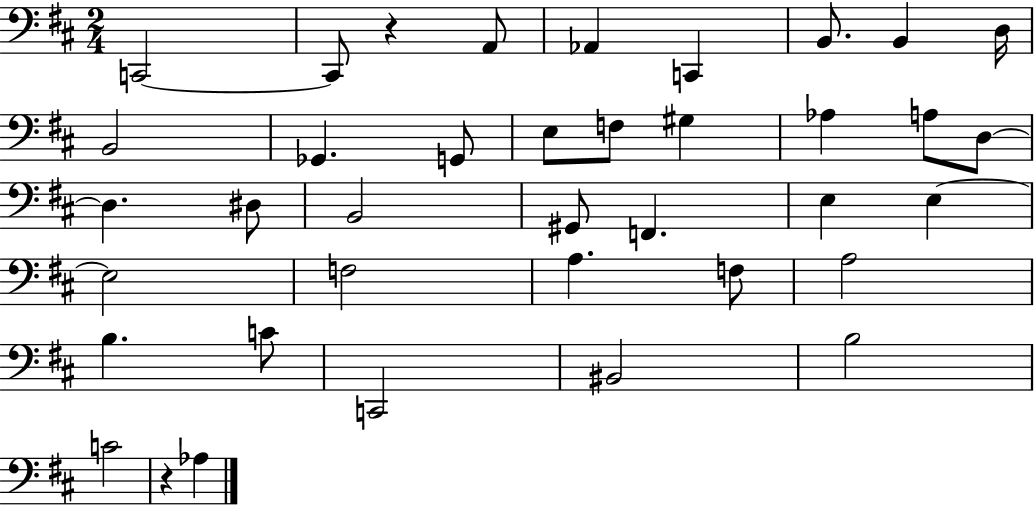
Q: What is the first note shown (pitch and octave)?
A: C2